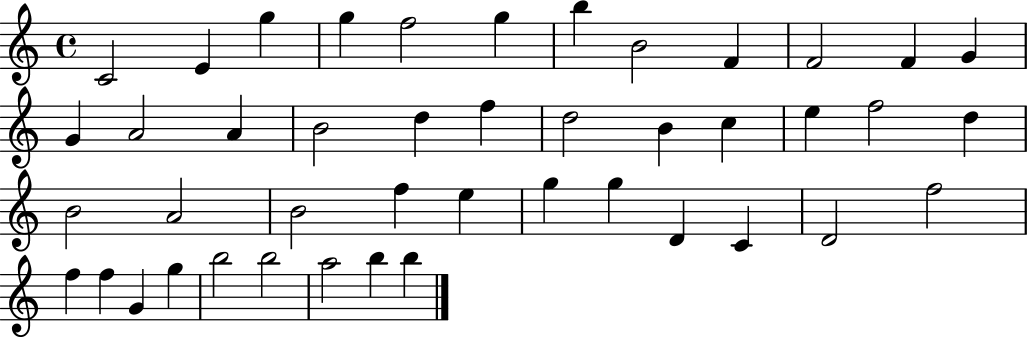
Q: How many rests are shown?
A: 0